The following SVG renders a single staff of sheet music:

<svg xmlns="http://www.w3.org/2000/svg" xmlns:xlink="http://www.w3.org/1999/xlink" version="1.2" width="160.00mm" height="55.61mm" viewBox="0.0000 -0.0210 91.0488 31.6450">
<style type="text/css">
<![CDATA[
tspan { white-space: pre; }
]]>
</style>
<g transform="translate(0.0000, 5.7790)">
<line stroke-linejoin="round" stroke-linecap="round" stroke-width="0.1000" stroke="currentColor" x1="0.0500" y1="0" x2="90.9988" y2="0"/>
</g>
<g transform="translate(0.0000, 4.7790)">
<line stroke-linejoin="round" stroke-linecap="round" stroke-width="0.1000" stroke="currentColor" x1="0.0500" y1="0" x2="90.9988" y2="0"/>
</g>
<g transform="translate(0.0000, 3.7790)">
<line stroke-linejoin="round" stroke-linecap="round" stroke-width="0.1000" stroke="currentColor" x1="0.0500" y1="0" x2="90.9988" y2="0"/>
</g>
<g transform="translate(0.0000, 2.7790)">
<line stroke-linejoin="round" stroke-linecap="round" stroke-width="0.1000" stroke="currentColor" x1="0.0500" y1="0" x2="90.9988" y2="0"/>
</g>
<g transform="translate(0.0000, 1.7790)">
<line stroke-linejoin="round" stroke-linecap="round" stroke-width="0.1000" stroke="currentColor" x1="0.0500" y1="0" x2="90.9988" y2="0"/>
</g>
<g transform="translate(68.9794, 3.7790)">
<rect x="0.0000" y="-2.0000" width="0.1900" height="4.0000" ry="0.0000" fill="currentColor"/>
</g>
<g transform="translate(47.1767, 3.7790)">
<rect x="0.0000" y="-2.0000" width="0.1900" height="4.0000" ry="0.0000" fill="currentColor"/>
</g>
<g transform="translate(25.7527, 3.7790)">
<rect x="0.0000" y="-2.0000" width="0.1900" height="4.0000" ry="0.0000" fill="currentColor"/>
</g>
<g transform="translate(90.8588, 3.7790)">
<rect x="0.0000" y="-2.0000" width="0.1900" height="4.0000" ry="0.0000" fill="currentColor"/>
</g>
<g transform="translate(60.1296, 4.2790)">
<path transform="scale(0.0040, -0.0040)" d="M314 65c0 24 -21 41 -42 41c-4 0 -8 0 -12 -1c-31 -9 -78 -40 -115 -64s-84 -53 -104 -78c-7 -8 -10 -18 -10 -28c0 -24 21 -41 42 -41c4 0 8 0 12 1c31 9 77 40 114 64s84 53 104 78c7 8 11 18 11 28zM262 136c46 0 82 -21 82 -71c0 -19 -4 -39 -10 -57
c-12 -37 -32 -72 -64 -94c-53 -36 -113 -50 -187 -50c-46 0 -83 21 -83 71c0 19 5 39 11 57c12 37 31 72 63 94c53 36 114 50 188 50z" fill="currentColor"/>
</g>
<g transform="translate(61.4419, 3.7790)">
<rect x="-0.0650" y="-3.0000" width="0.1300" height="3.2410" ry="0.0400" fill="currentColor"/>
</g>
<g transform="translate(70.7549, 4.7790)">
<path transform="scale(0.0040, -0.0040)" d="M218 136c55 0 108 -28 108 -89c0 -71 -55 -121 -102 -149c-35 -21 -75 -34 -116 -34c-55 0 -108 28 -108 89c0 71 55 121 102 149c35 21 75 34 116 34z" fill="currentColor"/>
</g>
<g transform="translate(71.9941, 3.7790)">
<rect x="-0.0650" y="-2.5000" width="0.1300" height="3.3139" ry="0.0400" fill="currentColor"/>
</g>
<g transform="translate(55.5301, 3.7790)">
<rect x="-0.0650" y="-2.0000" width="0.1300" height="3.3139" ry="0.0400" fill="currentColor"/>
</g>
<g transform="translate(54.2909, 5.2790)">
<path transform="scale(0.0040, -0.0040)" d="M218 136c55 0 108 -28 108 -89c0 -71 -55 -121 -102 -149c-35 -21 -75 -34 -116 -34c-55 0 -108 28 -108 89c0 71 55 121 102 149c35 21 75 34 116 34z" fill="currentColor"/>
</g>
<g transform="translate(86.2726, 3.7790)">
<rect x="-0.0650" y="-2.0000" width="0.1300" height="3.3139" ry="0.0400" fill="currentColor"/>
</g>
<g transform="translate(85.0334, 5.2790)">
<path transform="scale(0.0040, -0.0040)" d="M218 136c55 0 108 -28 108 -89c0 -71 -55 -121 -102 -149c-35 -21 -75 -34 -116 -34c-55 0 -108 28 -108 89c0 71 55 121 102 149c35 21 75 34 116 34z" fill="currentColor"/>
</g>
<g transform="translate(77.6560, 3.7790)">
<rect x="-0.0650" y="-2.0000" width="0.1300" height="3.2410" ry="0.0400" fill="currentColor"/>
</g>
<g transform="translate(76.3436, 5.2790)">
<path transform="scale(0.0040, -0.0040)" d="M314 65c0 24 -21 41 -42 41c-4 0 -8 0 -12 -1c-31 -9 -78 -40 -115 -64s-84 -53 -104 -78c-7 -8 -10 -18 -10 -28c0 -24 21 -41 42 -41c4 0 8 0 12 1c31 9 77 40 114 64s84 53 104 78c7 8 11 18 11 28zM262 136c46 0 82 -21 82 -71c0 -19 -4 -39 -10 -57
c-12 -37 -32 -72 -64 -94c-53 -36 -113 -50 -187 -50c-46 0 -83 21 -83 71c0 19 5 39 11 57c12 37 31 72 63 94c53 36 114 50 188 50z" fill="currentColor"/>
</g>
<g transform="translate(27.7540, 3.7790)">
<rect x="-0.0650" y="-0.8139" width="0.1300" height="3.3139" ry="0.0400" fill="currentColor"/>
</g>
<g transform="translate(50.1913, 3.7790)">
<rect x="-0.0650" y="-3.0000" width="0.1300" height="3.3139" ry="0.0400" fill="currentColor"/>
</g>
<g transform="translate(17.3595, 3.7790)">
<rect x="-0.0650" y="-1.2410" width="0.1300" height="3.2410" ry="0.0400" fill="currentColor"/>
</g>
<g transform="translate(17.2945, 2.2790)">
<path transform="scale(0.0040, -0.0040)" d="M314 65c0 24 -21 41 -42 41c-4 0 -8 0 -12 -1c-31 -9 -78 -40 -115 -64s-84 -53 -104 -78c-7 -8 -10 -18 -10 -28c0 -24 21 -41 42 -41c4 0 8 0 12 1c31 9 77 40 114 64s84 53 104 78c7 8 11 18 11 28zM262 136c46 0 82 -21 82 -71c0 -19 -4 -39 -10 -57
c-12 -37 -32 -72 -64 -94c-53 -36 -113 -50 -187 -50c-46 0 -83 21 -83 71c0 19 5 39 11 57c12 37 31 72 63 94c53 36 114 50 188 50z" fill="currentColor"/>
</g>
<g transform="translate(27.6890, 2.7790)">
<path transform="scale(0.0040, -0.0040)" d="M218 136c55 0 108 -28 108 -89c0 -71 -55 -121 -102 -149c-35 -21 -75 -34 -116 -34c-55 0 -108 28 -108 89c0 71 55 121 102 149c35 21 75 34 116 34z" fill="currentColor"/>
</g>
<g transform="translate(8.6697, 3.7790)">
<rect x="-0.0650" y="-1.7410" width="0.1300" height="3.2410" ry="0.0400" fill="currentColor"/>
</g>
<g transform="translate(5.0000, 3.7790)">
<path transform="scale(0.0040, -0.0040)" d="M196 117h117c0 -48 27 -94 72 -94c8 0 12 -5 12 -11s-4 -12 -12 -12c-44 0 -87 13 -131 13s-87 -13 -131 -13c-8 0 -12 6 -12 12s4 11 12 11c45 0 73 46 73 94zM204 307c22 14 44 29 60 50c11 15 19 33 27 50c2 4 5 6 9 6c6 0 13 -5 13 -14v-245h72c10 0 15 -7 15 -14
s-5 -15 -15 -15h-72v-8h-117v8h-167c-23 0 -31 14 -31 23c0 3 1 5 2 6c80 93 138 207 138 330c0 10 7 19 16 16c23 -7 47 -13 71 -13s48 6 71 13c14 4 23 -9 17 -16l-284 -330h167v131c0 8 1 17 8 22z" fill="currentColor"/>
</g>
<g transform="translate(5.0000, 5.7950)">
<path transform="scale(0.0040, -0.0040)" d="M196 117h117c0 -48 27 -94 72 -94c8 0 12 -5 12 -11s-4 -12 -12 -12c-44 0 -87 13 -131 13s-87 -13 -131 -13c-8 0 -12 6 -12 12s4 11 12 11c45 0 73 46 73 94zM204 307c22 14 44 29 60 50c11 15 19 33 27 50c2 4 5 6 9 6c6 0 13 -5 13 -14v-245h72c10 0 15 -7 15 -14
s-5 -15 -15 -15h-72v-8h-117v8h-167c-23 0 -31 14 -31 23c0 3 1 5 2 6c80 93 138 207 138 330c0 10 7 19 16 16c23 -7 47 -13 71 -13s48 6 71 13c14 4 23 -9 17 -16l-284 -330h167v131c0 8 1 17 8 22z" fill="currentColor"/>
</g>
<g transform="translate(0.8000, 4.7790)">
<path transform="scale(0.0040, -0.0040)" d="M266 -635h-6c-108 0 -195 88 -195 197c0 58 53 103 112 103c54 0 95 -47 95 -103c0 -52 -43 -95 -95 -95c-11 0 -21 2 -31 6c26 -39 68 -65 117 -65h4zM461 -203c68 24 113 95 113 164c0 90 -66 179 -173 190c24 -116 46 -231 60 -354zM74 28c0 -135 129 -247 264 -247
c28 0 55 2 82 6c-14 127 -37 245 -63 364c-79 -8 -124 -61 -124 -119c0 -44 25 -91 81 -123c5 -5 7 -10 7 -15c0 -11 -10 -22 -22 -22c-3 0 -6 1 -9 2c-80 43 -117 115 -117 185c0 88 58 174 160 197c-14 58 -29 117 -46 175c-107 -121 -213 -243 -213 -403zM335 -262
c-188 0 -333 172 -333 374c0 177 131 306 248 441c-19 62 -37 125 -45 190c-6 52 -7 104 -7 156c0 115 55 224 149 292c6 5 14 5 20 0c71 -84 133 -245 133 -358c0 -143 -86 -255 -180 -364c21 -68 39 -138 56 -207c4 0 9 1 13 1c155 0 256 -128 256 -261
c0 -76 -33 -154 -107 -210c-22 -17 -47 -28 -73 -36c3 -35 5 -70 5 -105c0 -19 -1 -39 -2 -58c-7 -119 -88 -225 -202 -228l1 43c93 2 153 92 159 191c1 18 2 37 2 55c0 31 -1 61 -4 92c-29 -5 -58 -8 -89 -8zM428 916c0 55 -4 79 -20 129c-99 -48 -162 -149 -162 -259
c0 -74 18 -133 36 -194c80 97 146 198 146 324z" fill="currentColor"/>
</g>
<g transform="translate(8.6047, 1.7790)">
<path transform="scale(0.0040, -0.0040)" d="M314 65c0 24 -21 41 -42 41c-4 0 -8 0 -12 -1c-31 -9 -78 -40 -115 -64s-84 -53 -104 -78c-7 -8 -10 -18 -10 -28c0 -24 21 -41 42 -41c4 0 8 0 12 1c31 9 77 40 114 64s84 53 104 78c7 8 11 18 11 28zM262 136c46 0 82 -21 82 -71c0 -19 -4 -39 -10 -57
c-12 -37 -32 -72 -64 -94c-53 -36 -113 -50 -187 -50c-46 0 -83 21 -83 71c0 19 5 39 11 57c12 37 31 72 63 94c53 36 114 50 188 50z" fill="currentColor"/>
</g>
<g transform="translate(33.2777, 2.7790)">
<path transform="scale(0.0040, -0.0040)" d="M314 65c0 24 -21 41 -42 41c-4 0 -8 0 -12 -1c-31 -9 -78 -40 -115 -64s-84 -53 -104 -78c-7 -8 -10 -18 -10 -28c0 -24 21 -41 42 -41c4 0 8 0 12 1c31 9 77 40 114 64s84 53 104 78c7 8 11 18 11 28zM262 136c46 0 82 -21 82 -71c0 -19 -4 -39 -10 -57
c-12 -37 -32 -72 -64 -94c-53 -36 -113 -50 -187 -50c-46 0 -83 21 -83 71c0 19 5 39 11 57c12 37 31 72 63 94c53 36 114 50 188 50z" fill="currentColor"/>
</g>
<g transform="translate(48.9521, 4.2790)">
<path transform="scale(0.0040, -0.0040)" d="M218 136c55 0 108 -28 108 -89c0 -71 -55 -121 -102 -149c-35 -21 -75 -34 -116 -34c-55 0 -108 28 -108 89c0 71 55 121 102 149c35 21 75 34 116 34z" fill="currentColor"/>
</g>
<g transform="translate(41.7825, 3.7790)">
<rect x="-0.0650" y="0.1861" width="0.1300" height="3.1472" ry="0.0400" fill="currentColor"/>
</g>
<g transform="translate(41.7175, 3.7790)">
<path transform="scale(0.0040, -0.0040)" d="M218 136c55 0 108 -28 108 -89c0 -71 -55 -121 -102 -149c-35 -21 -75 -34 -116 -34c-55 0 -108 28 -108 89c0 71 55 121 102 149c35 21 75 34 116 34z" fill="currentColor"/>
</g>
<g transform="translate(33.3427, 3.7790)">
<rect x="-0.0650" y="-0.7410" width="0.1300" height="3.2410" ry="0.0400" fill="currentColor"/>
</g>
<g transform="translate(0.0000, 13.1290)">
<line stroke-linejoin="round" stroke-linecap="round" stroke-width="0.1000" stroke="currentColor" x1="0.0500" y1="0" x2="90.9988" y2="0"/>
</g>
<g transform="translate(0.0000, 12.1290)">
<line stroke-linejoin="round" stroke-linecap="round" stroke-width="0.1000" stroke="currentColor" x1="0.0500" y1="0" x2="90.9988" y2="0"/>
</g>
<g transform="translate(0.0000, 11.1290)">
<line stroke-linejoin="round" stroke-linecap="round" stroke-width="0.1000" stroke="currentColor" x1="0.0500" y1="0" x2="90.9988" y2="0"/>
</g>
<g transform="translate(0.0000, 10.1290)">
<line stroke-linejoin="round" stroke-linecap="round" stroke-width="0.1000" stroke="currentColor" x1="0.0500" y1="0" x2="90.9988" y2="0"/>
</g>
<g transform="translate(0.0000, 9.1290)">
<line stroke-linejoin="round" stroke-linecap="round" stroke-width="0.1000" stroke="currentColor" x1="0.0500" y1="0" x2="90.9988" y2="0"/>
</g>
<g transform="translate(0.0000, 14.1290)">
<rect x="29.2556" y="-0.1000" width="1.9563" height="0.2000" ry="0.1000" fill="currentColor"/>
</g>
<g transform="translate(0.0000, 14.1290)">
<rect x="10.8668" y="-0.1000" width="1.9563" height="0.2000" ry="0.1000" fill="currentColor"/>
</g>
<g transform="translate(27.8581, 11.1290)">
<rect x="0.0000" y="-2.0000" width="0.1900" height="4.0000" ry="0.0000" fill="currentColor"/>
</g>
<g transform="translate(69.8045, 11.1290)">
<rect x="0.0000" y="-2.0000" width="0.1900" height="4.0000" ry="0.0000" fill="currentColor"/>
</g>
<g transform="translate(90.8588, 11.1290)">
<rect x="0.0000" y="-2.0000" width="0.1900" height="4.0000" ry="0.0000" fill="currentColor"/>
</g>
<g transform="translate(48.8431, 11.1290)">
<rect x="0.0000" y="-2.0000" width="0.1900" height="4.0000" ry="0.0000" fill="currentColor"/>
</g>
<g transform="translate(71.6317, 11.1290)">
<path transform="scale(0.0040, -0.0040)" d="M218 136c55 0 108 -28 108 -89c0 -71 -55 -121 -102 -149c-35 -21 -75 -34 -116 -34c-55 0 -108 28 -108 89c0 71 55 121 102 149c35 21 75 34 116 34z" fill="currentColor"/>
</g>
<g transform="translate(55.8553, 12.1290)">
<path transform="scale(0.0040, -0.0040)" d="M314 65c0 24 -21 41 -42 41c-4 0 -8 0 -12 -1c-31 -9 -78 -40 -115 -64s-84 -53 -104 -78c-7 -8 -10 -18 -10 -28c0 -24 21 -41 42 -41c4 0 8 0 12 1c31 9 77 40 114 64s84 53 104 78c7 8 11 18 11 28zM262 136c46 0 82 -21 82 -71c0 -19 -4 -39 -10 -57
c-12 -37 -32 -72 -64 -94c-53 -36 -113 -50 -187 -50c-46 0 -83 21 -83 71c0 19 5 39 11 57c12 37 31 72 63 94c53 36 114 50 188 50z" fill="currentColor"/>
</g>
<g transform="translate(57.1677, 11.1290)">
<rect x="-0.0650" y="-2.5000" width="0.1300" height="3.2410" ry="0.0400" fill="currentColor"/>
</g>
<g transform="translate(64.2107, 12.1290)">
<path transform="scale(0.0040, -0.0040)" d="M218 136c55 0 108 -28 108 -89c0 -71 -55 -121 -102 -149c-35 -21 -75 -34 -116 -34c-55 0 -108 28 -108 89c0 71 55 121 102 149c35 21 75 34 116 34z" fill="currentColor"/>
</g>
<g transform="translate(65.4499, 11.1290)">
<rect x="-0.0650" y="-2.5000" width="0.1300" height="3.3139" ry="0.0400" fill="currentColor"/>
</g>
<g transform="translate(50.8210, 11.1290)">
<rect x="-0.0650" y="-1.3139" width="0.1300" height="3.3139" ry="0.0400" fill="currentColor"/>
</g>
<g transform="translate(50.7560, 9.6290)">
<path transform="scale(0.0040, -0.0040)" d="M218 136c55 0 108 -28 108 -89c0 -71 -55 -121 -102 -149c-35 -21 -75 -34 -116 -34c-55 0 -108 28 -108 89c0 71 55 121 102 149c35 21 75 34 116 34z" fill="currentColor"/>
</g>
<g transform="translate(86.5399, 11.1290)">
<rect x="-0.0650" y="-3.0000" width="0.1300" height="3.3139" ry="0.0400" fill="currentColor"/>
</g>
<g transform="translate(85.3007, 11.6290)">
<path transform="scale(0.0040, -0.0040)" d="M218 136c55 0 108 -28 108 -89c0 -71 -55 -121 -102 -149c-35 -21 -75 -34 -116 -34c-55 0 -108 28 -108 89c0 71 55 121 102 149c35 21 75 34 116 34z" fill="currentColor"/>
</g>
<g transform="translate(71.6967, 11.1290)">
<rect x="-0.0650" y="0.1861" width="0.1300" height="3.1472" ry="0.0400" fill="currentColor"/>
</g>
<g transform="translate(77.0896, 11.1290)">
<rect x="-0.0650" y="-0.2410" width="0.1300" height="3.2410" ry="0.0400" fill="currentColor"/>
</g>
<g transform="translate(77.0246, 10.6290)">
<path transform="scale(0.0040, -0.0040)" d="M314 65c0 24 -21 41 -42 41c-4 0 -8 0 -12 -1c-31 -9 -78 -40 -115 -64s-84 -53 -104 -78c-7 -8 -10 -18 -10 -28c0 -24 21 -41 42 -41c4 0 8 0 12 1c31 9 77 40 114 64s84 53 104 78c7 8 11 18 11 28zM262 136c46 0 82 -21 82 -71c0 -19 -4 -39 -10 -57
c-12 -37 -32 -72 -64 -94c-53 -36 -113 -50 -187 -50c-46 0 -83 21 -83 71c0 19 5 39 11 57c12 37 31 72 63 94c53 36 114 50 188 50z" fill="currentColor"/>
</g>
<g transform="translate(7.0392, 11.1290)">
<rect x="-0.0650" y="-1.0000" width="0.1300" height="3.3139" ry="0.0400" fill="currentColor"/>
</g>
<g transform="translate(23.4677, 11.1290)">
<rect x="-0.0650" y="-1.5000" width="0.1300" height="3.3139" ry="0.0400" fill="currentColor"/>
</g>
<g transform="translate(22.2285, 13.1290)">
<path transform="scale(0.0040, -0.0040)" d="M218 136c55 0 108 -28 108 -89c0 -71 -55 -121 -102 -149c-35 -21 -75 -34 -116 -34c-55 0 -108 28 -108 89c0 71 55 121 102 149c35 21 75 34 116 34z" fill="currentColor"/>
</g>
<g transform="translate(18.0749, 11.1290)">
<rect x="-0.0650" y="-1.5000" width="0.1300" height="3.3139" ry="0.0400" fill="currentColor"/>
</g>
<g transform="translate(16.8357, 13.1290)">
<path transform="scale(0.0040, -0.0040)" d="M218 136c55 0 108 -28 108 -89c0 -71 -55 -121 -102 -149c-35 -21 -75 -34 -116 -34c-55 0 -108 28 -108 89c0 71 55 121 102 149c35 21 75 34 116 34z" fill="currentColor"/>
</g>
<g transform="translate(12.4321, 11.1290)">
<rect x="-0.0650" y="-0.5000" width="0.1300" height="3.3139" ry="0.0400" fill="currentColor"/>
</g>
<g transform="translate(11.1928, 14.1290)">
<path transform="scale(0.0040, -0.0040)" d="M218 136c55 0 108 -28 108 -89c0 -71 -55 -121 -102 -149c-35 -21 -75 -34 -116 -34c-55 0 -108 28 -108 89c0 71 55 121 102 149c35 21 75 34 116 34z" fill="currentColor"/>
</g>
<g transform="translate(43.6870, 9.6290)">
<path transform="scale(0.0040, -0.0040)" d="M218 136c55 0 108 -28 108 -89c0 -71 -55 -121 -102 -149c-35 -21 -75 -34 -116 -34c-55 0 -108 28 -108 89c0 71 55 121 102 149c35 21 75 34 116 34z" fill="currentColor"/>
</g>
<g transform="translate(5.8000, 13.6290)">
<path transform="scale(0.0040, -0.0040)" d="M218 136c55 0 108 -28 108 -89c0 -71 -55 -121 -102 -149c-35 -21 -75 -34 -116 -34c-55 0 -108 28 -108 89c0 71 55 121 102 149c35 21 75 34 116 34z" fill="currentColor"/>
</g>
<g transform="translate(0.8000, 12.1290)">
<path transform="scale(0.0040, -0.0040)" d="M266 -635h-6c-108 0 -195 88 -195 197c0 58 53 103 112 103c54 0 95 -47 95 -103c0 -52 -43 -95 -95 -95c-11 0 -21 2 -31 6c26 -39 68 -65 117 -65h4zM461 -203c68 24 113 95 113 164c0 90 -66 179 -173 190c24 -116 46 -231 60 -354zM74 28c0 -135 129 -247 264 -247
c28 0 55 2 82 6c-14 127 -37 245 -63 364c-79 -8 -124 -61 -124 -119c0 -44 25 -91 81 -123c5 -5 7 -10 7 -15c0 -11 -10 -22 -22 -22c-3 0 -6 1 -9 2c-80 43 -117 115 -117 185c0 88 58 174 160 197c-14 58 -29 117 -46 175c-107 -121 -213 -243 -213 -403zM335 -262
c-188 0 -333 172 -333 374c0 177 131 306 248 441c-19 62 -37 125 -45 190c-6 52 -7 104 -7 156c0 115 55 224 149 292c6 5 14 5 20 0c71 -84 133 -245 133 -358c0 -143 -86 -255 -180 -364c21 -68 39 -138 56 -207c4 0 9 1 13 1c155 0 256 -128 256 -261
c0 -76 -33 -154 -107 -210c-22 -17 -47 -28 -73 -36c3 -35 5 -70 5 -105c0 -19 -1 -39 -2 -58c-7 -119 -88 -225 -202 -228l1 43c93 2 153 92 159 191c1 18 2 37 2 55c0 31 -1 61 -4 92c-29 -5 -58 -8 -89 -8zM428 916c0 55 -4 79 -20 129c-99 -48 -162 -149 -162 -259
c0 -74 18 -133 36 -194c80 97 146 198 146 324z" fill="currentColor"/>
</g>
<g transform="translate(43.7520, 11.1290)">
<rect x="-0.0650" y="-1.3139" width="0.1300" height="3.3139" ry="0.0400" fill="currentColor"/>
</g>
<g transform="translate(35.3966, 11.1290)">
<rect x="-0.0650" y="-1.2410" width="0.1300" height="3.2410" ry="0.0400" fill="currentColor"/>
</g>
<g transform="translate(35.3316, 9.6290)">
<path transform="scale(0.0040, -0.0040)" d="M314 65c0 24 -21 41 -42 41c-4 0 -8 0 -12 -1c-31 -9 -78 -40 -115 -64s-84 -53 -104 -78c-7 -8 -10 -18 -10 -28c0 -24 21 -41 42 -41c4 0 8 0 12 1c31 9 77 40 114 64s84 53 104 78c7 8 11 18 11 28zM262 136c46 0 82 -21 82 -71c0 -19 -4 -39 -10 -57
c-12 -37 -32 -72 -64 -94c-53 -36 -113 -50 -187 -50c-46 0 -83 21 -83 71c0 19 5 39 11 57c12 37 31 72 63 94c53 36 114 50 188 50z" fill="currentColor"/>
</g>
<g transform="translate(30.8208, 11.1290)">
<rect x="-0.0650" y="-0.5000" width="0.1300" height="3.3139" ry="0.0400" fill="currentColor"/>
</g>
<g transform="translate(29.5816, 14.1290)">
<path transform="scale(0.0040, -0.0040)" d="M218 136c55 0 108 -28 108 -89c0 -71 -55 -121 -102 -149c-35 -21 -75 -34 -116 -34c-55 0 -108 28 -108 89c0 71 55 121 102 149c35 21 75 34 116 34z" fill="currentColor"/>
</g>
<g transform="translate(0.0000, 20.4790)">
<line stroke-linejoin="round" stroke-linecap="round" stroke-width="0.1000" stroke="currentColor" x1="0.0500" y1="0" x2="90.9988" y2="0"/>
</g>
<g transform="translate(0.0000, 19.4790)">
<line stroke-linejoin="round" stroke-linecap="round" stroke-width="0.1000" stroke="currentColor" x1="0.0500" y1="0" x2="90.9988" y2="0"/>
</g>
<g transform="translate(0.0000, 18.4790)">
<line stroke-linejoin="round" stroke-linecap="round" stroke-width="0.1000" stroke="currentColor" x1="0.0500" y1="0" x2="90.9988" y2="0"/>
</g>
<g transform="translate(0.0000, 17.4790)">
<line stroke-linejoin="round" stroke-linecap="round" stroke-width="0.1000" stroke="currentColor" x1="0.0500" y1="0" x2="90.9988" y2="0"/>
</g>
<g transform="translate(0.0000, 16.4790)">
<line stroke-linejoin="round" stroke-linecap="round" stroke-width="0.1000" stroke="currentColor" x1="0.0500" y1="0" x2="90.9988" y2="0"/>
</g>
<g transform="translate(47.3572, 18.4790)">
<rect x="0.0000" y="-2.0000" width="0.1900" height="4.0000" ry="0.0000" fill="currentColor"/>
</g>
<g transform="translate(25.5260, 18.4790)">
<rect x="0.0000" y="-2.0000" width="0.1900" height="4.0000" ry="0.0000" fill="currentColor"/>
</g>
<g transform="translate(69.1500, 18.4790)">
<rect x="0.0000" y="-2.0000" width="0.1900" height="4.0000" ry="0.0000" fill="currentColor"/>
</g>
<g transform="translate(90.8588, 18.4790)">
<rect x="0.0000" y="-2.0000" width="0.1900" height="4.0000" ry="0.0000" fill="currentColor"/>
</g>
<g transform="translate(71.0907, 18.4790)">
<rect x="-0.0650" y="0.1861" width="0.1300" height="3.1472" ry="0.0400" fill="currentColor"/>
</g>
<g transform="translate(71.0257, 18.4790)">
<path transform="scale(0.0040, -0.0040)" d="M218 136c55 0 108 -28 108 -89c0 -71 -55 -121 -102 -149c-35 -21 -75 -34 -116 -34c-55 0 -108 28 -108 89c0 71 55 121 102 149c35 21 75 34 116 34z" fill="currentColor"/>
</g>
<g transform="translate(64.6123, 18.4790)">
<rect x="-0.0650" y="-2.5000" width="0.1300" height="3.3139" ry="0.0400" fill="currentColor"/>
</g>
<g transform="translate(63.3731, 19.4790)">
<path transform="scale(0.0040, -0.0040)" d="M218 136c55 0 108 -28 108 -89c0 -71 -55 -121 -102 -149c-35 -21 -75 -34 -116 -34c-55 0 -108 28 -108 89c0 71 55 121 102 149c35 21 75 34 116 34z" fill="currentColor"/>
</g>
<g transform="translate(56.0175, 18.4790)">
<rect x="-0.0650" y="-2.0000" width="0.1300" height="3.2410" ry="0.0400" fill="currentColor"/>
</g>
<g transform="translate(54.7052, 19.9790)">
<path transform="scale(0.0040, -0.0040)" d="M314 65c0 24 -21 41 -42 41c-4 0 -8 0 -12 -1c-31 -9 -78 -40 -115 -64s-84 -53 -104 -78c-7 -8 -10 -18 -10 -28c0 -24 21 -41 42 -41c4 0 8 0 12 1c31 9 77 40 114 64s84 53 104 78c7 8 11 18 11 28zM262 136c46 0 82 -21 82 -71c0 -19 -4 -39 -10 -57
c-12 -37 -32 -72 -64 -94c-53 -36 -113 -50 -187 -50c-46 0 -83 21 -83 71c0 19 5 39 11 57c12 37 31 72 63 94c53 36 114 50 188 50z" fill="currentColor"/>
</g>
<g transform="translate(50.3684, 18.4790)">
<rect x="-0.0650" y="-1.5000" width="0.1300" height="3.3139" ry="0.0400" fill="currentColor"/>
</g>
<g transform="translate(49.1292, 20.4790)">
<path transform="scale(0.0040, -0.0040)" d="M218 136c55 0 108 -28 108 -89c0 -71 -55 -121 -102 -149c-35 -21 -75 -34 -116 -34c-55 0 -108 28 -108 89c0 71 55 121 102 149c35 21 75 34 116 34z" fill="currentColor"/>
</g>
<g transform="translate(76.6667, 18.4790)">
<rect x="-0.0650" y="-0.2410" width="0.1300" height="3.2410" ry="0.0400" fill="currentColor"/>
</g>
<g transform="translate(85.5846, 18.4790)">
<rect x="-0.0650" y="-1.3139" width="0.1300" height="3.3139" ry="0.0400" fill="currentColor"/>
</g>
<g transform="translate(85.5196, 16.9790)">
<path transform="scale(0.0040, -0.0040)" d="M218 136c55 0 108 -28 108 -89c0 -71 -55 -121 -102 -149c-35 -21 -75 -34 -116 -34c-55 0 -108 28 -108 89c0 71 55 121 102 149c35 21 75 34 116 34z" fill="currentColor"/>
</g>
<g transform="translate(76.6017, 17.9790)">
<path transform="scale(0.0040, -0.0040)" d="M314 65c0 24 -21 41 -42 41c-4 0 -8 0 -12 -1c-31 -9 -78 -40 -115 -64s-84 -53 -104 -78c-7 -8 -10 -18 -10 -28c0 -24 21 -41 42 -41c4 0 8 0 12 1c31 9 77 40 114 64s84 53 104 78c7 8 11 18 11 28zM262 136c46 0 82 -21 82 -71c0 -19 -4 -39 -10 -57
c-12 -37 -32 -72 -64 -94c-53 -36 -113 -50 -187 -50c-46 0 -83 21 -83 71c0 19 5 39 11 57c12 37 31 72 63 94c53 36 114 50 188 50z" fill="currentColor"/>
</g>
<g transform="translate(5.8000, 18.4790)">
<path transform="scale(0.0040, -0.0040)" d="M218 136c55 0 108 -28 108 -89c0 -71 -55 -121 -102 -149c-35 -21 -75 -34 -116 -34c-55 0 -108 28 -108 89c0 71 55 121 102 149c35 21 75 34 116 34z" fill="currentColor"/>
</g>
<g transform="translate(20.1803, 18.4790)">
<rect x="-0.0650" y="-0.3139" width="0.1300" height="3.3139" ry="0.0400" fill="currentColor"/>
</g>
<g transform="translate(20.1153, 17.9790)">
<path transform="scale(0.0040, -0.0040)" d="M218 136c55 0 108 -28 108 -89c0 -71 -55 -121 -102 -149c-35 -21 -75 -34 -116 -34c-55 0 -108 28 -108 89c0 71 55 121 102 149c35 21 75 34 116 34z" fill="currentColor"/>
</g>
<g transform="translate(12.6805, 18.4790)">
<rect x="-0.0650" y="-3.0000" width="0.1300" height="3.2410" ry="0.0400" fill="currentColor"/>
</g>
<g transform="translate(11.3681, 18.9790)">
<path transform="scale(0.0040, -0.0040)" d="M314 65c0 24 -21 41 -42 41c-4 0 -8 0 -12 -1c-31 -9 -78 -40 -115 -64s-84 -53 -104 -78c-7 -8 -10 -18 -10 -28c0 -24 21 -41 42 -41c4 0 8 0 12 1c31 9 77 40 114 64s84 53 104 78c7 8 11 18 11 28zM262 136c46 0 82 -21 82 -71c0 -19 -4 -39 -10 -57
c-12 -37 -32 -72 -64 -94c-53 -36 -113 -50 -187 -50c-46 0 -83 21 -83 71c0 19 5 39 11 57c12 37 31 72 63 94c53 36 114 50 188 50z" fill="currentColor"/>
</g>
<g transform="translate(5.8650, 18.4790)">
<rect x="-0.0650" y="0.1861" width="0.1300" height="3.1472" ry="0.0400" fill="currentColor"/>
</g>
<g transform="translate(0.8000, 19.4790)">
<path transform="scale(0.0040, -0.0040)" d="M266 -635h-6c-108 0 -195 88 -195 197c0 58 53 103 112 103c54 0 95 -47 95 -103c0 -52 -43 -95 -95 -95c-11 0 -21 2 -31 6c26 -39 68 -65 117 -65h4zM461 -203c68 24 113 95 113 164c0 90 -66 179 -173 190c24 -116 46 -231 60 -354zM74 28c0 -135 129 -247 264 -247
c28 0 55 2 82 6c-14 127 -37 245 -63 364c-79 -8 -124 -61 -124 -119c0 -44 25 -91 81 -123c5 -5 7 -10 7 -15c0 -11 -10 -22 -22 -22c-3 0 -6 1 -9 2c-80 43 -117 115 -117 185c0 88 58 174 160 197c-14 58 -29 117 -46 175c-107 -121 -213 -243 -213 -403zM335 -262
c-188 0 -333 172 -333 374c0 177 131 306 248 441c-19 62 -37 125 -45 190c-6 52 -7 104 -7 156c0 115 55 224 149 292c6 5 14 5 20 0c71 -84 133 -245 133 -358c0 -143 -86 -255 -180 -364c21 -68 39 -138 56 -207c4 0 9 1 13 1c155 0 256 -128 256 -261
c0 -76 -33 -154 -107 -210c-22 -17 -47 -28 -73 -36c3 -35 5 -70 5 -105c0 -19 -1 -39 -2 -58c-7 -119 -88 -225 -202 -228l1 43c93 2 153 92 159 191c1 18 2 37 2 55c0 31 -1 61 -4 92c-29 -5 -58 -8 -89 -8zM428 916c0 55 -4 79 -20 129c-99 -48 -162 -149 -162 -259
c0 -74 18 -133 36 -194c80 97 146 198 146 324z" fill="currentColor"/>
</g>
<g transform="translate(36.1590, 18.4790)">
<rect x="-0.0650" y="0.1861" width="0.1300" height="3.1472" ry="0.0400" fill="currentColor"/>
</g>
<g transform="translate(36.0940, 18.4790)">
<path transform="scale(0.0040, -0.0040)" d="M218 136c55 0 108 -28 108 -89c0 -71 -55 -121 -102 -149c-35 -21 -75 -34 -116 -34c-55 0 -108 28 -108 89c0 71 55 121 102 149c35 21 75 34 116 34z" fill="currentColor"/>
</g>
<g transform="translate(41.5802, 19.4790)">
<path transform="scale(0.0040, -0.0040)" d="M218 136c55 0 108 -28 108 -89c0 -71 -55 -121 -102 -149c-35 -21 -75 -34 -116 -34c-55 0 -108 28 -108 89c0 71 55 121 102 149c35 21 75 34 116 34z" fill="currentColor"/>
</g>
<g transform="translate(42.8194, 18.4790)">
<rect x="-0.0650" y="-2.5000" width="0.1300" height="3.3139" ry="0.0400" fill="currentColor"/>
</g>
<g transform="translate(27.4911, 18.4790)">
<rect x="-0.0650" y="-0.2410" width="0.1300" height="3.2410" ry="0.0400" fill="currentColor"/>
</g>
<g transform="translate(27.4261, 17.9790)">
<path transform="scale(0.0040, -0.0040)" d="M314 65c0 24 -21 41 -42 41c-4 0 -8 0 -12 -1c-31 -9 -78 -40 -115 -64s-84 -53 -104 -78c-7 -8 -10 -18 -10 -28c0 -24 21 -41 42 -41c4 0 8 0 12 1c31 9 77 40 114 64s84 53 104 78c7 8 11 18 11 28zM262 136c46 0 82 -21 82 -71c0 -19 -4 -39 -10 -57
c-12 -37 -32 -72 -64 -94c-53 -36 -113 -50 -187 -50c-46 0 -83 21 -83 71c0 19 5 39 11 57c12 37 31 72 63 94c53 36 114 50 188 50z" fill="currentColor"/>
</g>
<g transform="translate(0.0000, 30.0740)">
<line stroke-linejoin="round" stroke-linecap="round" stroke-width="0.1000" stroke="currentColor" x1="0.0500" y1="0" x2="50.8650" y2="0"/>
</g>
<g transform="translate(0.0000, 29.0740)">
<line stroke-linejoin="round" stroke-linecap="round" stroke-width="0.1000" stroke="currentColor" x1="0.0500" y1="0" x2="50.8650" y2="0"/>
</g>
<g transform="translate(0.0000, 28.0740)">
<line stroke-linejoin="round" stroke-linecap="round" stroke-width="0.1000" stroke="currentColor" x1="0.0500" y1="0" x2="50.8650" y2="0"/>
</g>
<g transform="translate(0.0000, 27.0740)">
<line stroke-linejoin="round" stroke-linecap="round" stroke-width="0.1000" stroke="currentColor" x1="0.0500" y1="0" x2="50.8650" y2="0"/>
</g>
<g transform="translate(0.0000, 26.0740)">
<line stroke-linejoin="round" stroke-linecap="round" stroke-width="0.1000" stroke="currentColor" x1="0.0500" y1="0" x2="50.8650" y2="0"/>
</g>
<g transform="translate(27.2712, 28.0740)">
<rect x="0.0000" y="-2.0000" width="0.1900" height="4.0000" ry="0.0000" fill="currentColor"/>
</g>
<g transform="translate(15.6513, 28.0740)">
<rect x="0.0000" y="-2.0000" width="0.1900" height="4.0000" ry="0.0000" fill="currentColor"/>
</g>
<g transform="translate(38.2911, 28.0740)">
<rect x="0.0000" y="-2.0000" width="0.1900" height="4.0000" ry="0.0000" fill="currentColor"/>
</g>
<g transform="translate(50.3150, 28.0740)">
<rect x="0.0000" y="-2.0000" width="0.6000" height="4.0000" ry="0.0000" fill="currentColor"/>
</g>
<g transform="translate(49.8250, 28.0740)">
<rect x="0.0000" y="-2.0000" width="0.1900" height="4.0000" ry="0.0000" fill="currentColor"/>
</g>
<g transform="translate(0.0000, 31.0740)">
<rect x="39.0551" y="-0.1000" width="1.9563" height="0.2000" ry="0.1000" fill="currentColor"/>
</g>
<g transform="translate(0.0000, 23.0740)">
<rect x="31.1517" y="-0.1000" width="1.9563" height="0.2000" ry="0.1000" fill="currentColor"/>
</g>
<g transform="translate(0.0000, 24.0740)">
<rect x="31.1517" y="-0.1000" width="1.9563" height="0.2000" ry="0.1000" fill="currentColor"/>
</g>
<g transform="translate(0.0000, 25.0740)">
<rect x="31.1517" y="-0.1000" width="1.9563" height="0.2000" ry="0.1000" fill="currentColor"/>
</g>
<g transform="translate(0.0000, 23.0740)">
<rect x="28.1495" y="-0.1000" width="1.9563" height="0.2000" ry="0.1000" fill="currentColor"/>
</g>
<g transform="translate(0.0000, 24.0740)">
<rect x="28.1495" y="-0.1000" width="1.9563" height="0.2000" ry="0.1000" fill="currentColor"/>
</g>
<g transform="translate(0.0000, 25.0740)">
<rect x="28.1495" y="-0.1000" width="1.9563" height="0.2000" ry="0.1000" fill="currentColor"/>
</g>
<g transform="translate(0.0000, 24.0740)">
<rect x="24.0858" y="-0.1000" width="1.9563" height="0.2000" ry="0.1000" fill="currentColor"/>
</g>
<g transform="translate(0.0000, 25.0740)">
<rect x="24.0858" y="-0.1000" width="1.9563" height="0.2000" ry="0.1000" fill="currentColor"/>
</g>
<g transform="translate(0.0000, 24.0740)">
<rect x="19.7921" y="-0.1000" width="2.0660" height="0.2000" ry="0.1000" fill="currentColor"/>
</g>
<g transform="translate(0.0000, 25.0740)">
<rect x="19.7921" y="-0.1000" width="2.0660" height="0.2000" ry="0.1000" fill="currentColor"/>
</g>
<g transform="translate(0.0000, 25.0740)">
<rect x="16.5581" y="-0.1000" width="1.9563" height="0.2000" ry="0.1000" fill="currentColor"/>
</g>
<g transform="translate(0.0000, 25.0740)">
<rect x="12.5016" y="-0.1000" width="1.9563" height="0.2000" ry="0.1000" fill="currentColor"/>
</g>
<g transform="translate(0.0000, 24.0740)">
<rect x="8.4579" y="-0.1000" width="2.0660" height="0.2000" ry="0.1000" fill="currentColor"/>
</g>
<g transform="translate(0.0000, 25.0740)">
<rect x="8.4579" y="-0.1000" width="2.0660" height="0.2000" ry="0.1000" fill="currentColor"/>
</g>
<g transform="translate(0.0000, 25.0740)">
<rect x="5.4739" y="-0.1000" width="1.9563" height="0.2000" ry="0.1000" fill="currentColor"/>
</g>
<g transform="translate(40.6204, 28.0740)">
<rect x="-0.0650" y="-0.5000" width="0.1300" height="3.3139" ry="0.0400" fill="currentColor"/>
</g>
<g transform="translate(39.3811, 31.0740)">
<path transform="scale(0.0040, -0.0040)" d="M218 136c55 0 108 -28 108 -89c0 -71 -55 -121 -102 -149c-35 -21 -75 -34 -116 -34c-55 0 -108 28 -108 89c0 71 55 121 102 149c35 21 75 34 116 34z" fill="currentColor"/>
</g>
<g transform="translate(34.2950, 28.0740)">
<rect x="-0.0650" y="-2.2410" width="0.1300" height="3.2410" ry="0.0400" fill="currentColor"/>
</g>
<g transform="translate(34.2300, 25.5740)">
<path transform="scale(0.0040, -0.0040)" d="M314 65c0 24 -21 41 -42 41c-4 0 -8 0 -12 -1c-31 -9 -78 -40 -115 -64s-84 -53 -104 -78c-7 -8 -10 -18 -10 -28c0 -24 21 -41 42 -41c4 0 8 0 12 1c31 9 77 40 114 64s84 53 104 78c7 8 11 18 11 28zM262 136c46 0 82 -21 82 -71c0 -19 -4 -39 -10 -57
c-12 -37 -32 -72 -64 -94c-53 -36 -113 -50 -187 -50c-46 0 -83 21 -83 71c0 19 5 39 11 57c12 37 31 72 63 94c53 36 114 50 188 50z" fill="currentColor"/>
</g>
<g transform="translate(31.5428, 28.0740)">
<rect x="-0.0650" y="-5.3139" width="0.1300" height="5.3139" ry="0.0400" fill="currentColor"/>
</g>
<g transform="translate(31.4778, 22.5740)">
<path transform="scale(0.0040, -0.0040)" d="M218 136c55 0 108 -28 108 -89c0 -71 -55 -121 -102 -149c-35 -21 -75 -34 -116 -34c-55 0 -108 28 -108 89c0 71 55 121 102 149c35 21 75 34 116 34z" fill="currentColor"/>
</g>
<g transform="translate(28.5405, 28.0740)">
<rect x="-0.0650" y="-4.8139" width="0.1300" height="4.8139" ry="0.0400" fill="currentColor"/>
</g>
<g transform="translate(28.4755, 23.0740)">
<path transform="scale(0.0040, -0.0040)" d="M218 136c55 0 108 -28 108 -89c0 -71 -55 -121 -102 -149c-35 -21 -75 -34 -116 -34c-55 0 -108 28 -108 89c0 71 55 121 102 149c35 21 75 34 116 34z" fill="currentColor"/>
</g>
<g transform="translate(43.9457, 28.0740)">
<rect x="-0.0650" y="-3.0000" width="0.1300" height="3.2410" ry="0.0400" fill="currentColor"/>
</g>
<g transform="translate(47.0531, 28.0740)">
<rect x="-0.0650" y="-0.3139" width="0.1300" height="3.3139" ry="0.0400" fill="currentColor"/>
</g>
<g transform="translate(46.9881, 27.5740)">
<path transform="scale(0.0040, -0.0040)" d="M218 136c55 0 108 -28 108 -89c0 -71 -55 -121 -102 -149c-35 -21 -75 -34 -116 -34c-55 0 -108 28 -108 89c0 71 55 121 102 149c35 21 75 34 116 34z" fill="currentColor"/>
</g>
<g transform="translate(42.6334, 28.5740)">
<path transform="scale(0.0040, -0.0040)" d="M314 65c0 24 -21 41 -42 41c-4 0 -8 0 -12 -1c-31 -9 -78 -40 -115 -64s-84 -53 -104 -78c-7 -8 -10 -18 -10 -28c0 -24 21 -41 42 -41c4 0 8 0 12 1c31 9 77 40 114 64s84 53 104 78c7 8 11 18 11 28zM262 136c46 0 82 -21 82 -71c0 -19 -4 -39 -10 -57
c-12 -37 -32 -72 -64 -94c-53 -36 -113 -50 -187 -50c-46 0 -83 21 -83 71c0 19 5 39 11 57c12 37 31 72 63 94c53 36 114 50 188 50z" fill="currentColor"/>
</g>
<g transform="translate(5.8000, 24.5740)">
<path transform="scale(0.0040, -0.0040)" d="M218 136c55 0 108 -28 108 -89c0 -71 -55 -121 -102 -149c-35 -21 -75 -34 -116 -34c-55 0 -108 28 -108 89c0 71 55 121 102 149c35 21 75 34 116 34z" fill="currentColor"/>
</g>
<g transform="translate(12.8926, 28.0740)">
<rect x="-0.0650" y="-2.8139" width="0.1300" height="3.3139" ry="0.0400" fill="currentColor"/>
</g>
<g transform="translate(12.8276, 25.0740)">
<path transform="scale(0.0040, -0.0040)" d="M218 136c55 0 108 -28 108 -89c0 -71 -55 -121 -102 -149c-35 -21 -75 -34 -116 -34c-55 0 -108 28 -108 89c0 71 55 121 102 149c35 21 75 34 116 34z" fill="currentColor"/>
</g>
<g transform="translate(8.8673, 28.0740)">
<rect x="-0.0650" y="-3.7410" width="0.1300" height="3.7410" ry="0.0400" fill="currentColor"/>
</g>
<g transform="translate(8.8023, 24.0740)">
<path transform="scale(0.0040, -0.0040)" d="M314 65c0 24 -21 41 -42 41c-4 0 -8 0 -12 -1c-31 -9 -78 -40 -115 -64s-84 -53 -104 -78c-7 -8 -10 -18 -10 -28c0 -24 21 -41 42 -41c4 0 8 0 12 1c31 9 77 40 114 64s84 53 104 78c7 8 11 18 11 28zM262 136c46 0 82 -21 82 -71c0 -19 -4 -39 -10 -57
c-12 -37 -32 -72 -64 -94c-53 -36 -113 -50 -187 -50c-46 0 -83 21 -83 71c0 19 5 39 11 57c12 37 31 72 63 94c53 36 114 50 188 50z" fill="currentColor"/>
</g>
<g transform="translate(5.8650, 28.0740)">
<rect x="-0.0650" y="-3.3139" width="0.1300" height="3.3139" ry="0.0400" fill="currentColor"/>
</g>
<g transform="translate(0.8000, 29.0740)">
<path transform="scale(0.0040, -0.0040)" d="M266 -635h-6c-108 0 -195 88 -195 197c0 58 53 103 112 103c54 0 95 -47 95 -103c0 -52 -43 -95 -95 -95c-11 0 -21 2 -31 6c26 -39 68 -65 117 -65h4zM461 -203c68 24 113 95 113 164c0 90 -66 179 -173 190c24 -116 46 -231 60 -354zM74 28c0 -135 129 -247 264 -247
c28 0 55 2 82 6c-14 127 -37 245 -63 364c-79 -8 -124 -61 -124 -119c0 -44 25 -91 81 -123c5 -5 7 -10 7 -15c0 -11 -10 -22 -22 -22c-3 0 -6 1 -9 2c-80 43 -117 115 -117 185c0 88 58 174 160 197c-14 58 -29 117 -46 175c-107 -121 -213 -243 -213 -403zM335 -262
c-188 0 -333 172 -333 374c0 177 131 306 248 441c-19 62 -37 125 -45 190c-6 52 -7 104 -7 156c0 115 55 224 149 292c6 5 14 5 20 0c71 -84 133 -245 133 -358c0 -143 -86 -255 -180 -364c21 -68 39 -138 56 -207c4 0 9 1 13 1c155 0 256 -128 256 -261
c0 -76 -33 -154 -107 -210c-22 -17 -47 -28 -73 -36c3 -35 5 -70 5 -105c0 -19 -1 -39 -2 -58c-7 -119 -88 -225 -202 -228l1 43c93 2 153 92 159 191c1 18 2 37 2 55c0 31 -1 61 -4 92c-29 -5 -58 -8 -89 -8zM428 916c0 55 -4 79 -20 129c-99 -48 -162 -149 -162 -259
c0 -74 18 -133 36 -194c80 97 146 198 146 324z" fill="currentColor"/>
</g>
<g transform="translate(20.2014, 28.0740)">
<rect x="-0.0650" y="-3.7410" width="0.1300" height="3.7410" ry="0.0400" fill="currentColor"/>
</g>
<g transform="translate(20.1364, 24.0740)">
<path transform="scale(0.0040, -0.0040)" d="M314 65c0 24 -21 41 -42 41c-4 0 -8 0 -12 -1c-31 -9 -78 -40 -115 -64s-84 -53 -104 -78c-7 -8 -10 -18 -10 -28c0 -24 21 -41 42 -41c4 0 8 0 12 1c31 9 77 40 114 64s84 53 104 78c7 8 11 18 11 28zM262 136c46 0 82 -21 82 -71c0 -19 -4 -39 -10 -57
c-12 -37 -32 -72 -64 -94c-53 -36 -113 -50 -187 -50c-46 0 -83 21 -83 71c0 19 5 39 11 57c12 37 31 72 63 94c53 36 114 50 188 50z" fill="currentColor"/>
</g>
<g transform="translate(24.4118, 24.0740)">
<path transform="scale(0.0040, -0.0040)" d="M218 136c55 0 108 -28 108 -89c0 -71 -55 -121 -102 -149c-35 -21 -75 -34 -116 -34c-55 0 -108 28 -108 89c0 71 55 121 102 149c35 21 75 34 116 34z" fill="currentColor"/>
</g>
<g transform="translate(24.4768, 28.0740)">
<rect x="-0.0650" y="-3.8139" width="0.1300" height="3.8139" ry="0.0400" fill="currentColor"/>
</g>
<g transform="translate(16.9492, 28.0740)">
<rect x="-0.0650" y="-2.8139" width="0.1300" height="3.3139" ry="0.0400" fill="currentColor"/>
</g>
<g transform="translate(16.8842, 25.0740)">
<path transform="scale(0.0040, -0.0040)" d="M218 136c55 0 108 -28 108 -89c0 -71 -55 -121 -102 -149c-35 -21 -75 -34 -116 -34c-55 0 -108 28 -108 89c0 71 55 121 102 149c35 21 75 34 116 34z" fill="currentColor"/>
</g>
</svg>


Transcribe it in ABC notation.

X:1
T:
M:4/4
L:1/8
K:C
f4 e4 | d2 d4 B2 | A2 F2 A4 | G2 F4 F2 |
D2 C2 E2 E2 | C2 e4 e2 | e2 G4 G2 | B2 c4 A2 |
B2 A4 c2 | c4 B2 G2 | E2 F4 G2 | B2 c4 e2 |
b2 c'4 a2 | a2 c'4 c'2 | e'2 f'2 g4 | C2 A4 c2 |]